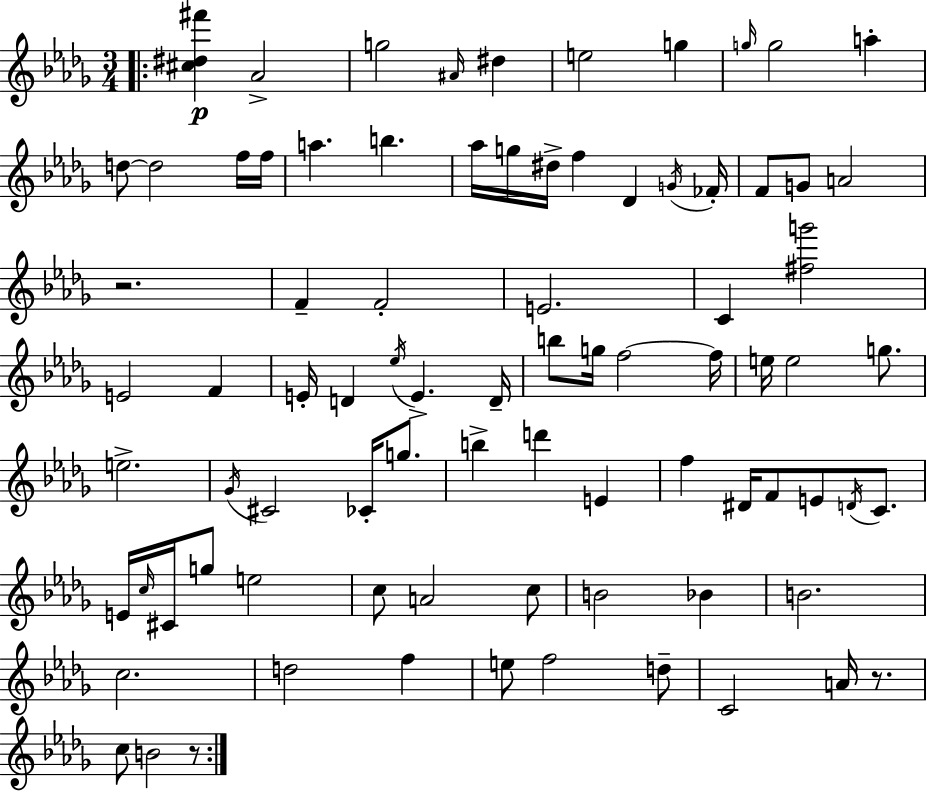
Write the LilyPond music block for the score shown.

{
  \clef treble
  \numericTimeSignature
  \time 3/4
  \key bes \minor
  \repeat volta 2 { \bar ".|:" <cis'' dis'' fis'''>4\p aes'2-> | g''2 \grace { ais'16 } dis''4 | e''2 g''4 | \grace { g''16 } g''2 a''4-. | \break d''8~ d''2 f''16 f''16 | a''4. b''4. | aes''16 g''16 dis''16-> f''4 des'4 \acciaccatura { g'16 } fes'16-. | f'8 g'8 a'2 | \break r2. | f'4-- f'2-. | e'2. | c'4 <fis'' g'''>2 | \break e'2 f'4 | e'16-. d'4 \acciaccatura { ees''16 } e'4.-> d'16-- | b''8 g''16 f''2~ f''16 | e''16 e''2 g''8. | \break e''2.-> | \acciaccatura { ges'16 } cis'2 ces'16-. g''8. | b''4-> d'''4 e'4 | f''4 dis'16 f'8 e'8 \acciaccatura { d'16 } c'8. | \break e'16 \grace { c''16 } cis'16 g''8 e''2 | c''8 a'2 c''8 | b'2 bes'4 | b'2. | \break c''2. | d''2 f''4 | e''8 f''2 d''8-- | c'2 a'16 r8. | \break c''8 b'2 r8 | }
}